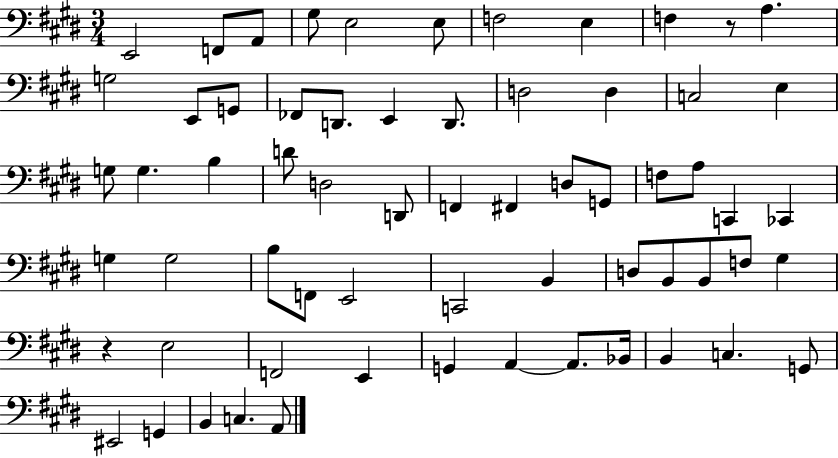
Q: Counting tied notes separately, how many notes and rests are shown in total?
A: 64